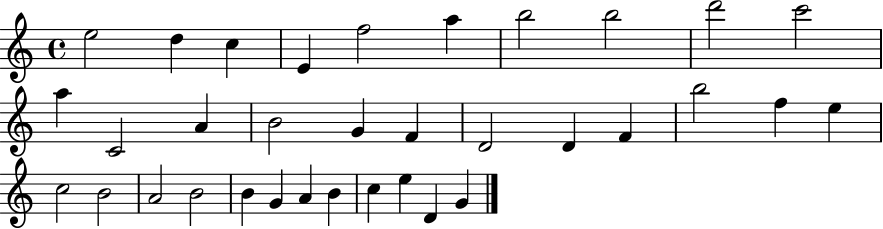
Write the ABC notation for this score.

X:1
T:
M:C
L:1/8
K:C
e4 d2 c2 | E2 f4 a2 | b4 b4 | d'4 c'4 |
a2 C4 A2 | B4 G2 F2 | D4 D2 F2 | b4 f2 e2 |
c4 B4 | A4 B4 | B2 G2 A2 B2 | c2 e2 D2 G2 |]